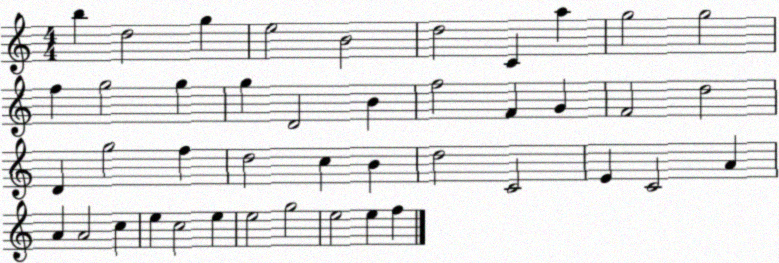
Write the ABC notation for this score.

X:1
T:
M:4/4
L:1/8
K:C
b2 d4 g2 | e4 B4 | d4 C2 a2 | g4 g4 |
f2 g4 g2 | g2 D4 B2 | f4 F2 G2 | F4 d4 |
D2 g4 f2 | d4 c2 B2 | d4 C4 | E2 C4 A2 |
A2 A4 c2 | e2 c4 e2 | e4 g4 | e4 e2 f2 |]